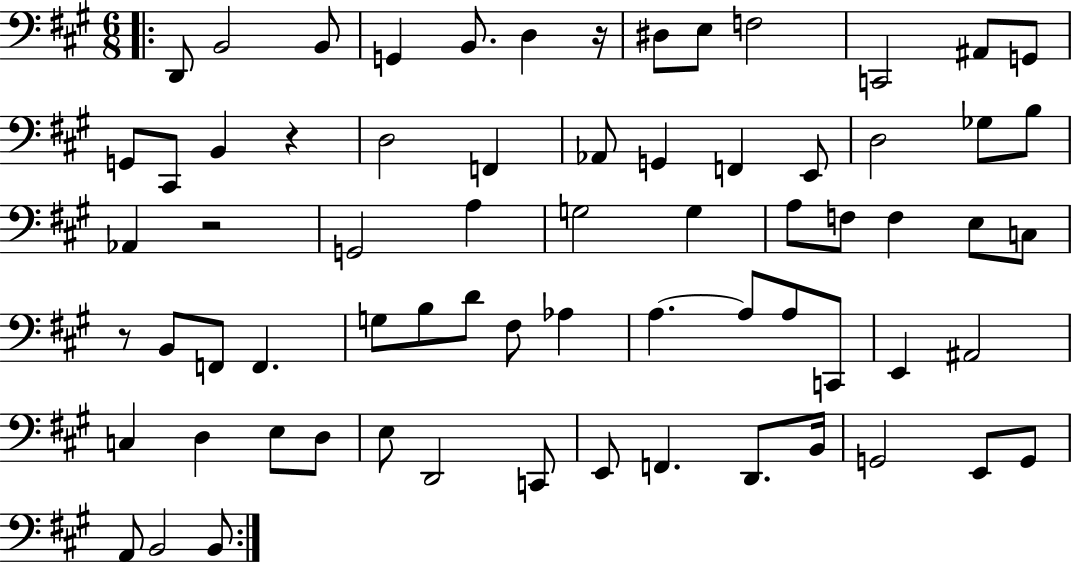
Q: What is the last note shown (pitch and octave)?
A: B2